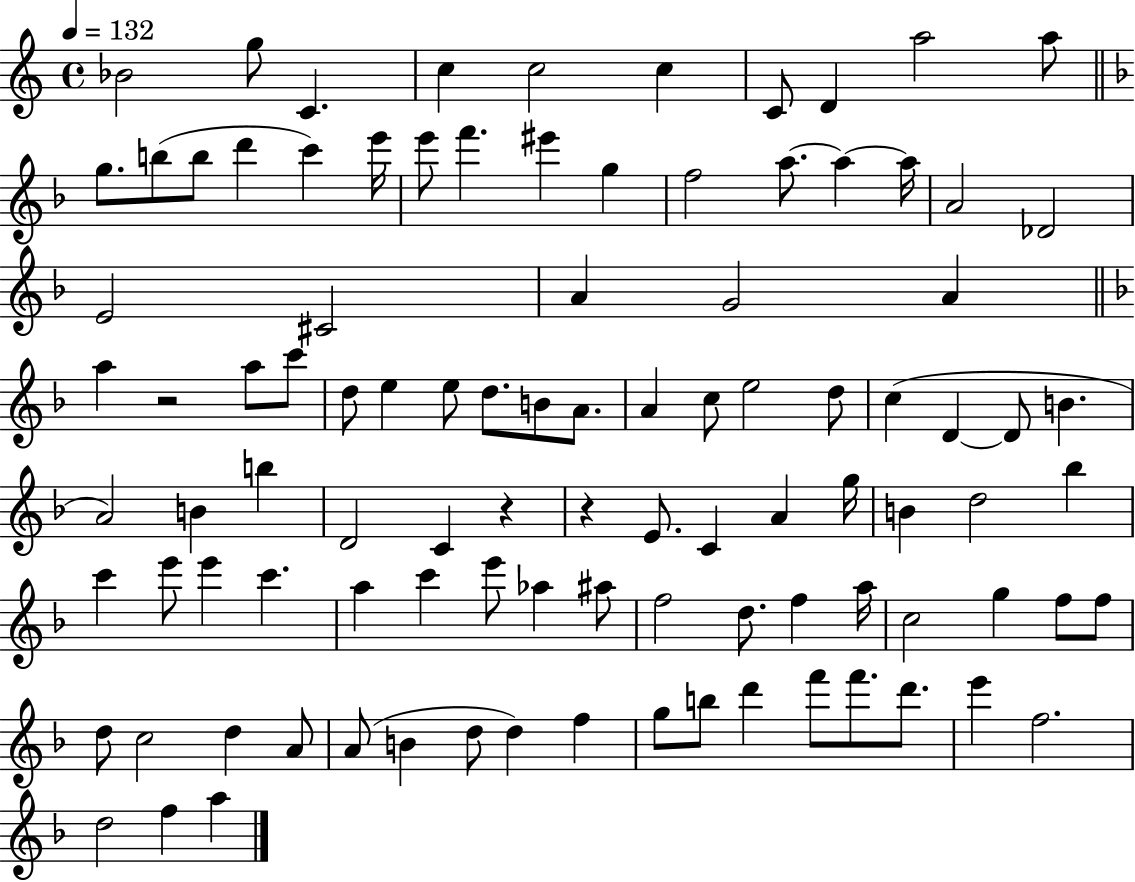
X:1
T:
M:C
L:1/8
Q:1/4=132
K:C
_B4 g C3 | c2 c4 c2 | C D2 a4 a ||
K:F
g3/2 (=b =b d'2 c'2) e'/2 | e' f'3 ^e'2 g2 | f4 a3/2- a2- a/2 | A4 _D4 |
E4 ^C4 | A2 G4 A2 ||
K:F
a2 z4 a c' | d e2 e d3/2 =B A3/2 | A2 c e4 d | (c2 D2- D =B3 |
A4) =B2 =b2 | D4 C2 z2 | z2 E3/2 C2 A2 g/2 | =B2 d4 _b2 |
c'2 e' e'2 c'3 | a2 c'2 e' _a2 ^a | f4 d3/2 f2 a/2 | c4 g2 f f |
d c4 d2 A | (A =B2 d d2) f2 | g =b d'2 f' f'3/2 d'3/2 | e'2 f6 |
d4 f2 a2 |]